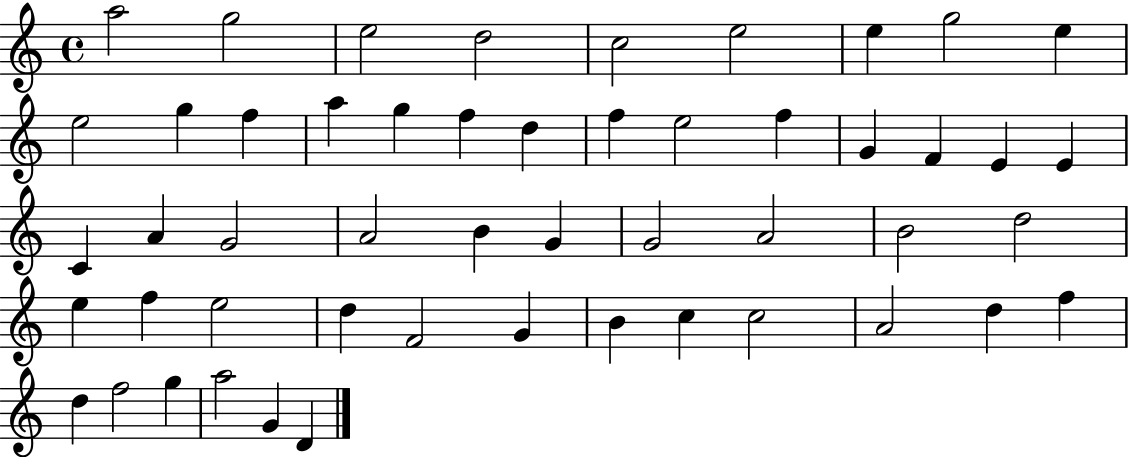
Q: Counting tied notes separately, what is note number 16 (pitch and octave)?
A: D5